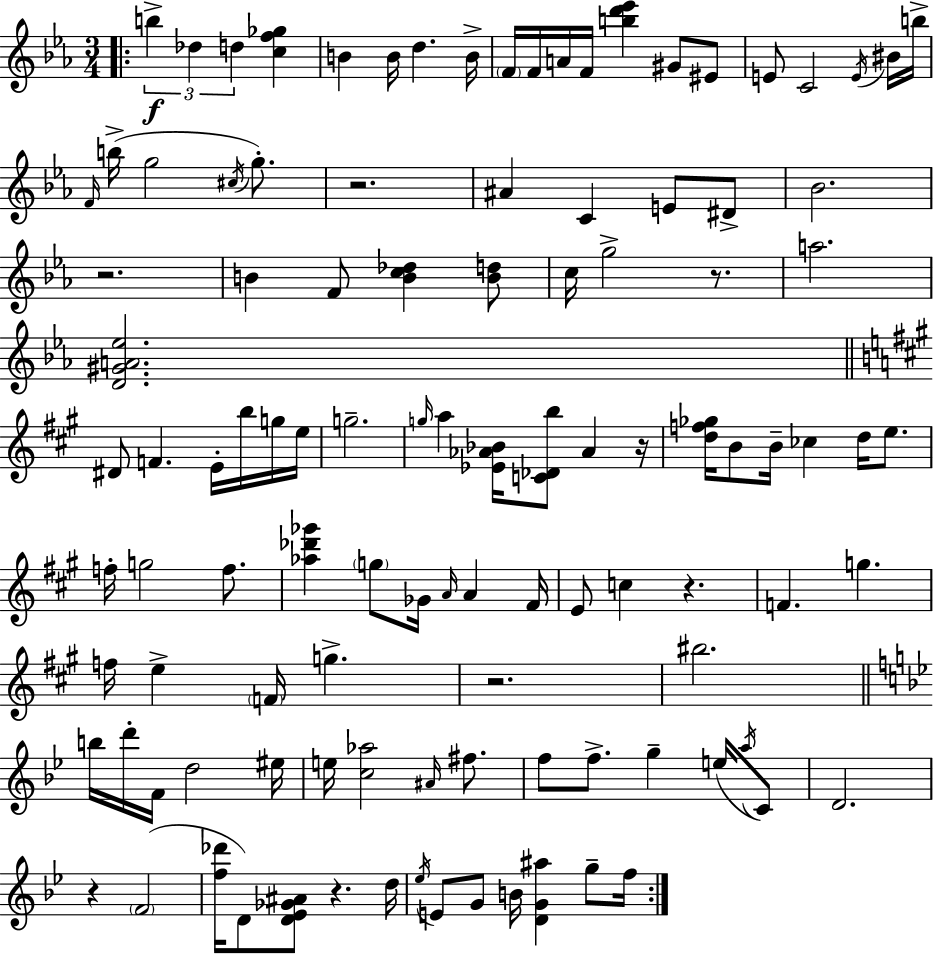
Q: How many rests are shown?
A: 8